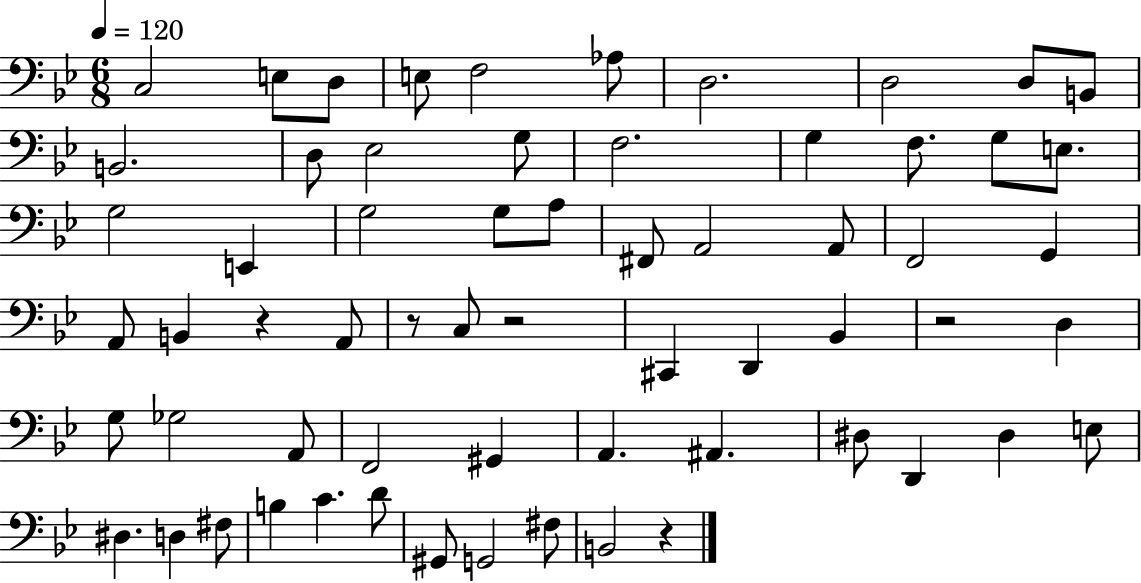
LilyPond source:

{
  \clef bass
  \numericTimeSignature
  \time 6/8
  \key bes \major
  \tempo 4 = 120
  c2 e8 d8 | e8 f2 aes8 | d2. | d2 d8 b,8 | \break b,2. | d8 ees2 g8 | f2. | g4 f8. g8 e8. | \break g2 e,4 | g2 g8 a8 | fis,8 a,2 a,8 | f,2 g,4 | \break a,8 b,4 r4 a,8 | r8 c8 r2 | cis,4 d,4 bes,4 | r2 d4 | \break g8 ges2 a,8 | f,2 gis,4 | a,4. ais,4. | dis8 d,4 dis4 e8 | \break dis4. d4 fis8 | b4 c'4. d'8 | gis,8 g,2 fis8 | b,2 r4 | \break \bar "|."
}